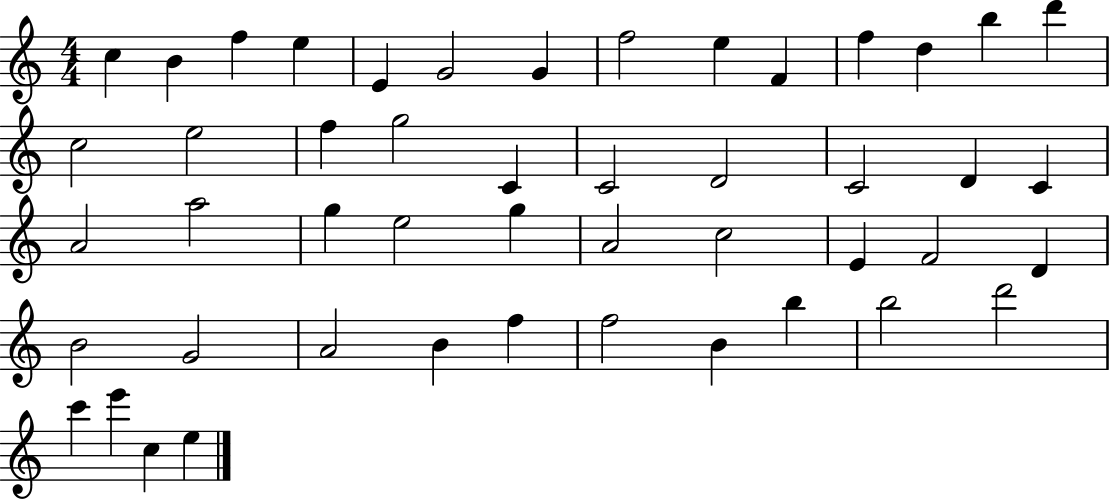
{
  \clef treble
  \numericTimeSignature
  \time 4/4
  \key c \major
  c''4 b'4 f''4 e''4 | e'4 g'2 g'4 | f''2 e''4 f'4 | f''4 d''4 b''4 d'''4 | \break c''2 e''2 | f''4 g''2 c'4 | c'2 d'2 | c'2 d'4 c'4 | \break a'2 a''2 | g''4 e''2 g''4 | a'2 c''2 | e'4 f'2 d'4 | \break b'2 g'2 | a'2 b'4 f''4 | f''2 b'4 b''4 | b''2 d'''2 | \break c'''4 e'''4 c''4 e''4 | \bar "|."
}